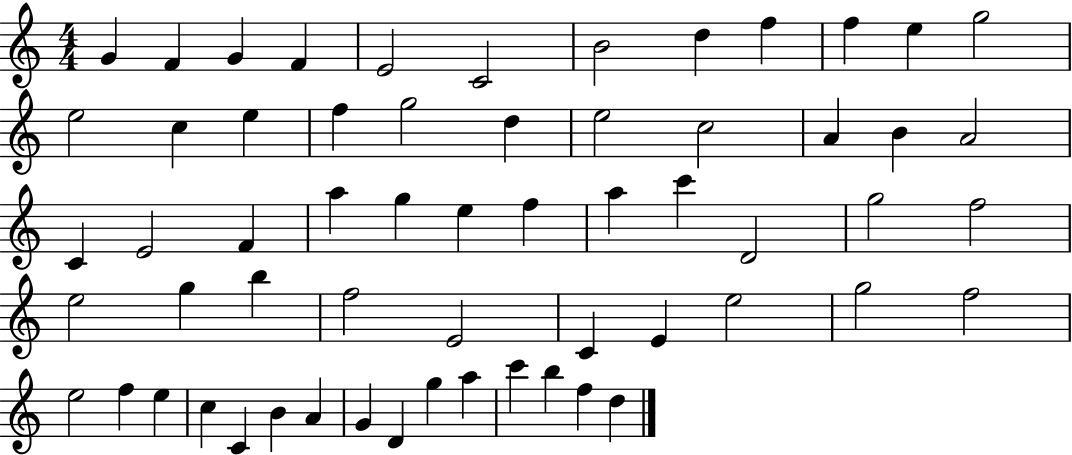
{
  \clef treble
  \numericTimeSignature
  \time 4/4
  \key c \major
  g'4 f'4 g'4 f'4 | e'2 c'2 | b'2 d''4 f''4 | f''4 e''4 g''2 | \break e''2 c''4 e''4 | f''4 g''2 d''4 | e''2 c''2 | a'4 b'4 a'2 | \break c'4 e'2 f'4 | a''4 g''4 e''4 f''4 | a''4 c'''4 d'2 | g''2 f''2 | \break e''2 g''4 b''4 | f''2 e'2 | c'4 e'4 e''2 | g''2 f''2 | \break e''2 f''4 e''4 | c''4 c'4 b'4 a'4 | g'4 d'4 g''4 a''4 | c'''4 b''4 f''4 d''4 | \break \bar "|."
}